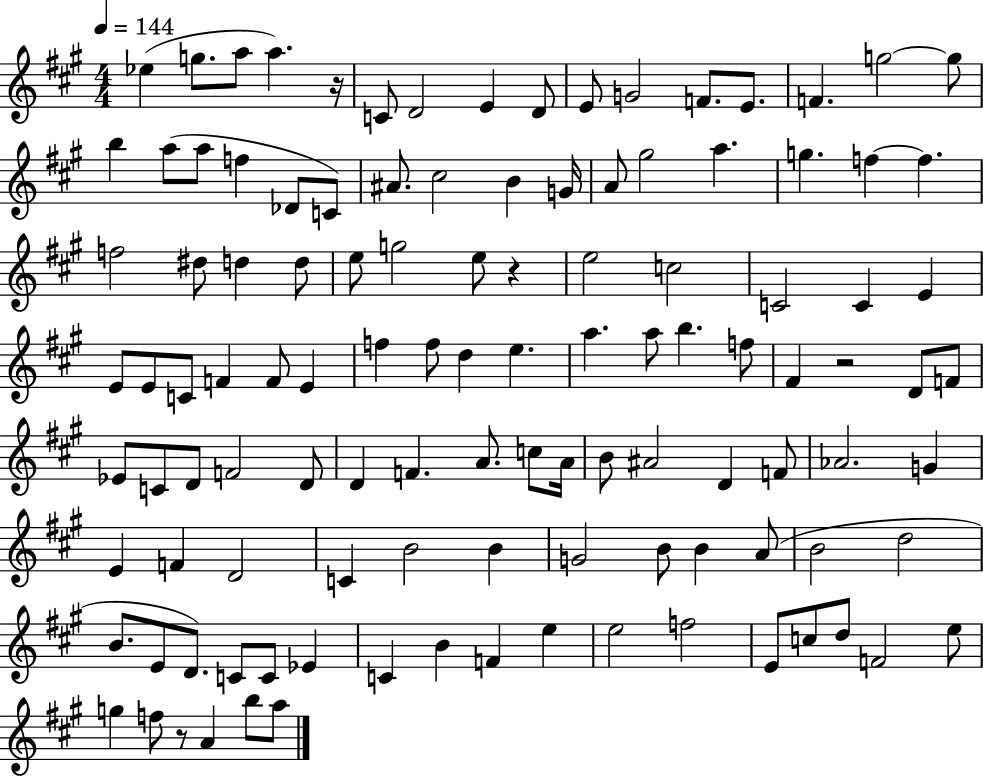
{
  \clef treble
  \numericTimeSignature
  \time 4/4
  \key a \major
  \tempo 4 = 144
  ees''4( g''8. a''8 a''4.) r16 | c'8 d'2 e'4 d'8 | e'8 g'2 f'8. e'8. | f'4. g''2~ g''8 | \break b''4 a''8( a''8 f''4 des'8 c'8) | ais'8. cis''2 b'4 g'16 | a'8 gis''2 a''4. | g''4. f''4~ f''4. | \break f''2 dis''8 d''4 d''8 | e''8 g''2 e''8 r4 | e''2 c''2 | c'2 c'4 e'4 | \break e'8 e'8 c'8 f'4 f'8 e'4 | f''4 f''8 d''4 e''4. | a''4. a''8 b''4. f''8 | fis'4 r2 d'8 f'8 | \break ees'8 c'8 d'8 f'2 d'8 | d'4 f'4. a'8. c''8 a'16 | b'8 ais'2 d'4 f'8 | aes'2. g'4 | \break e'4 f'4 d'2 | c'4 b'2 b'4 | g'2 b'8 b'4 a'8( | b'2 d''2 | \break b'8. e'8 d'8.) c'8 c'8 ees'4 | c'4 b'4 f'4 e''4 | e''2 f''2 | e'8 c''8 d''8 f'2 e''8 | \break g''4 f''8 r8 a'4 b''8 a''8 | \bar "|."
}